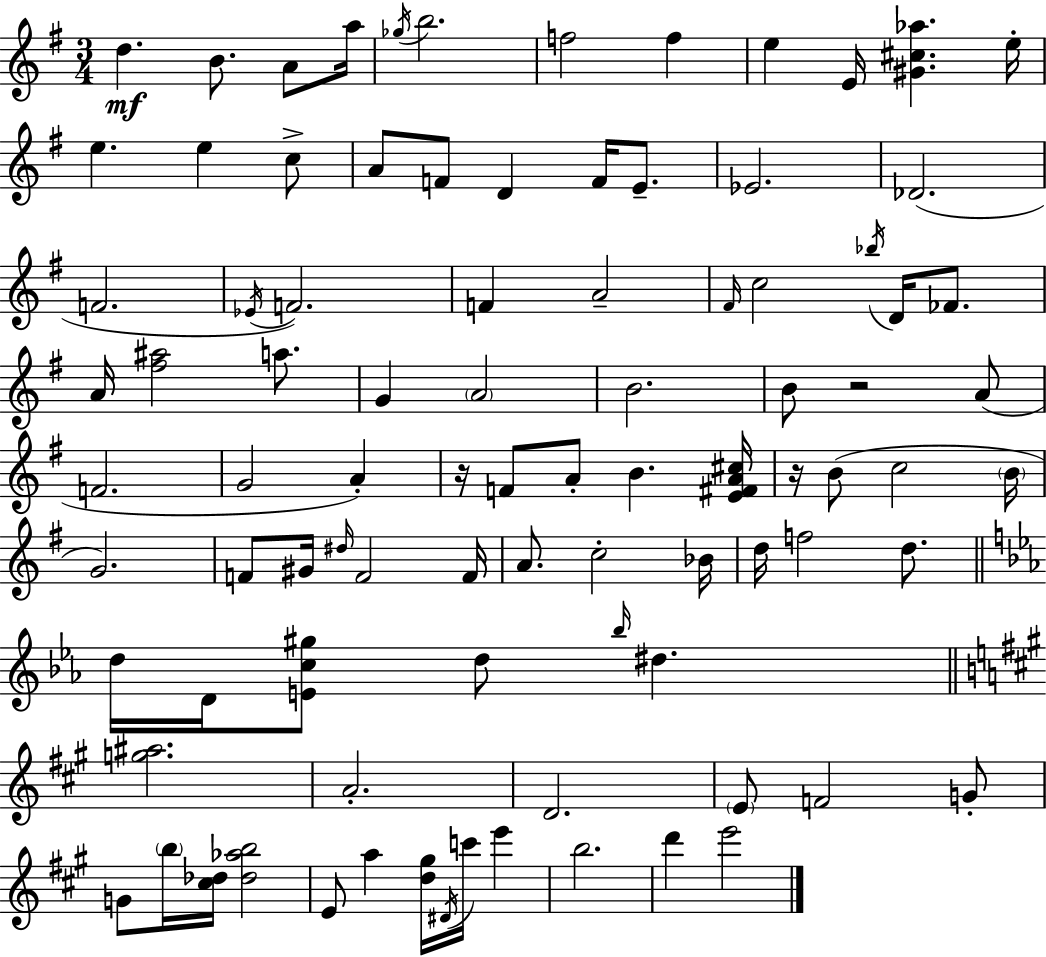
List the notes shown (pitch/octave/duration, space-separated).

D5/q. B4/e. A4/e A5/s {Gb5/s} B5/h. F5/h F5/q E5/q E4/s [G#4,C#5,Ab5]/q. E5/s E5/q. E5/q C5/e A4/e F4/e D4/q F4/s E4/e. Eb4/h. Db4/h. F4/h. {Eb4/s} F4/h. F4/q A4/h {F#4/s} C5/h {Bb5/s} D4/s Fb4/e. A4/s [F#5,A#5]/h A5/e. G4/q A4/h B4/h. B4/e R/h A4/e F4/h. G4/h A4/q R/s F4/e A4/e B4/q. [E4,F#4,A4,C#5]/s R/s B4/e C5/h B4/s G4/h. F4/e G#4/s {D#5/s} F4/h F4/s A4/e. C5/h Bb4/s D5/s F5/h D5/e. D5/s D4/s [E4,C5,G#5]/e D5/e {Bb5/s} D#5/q. [G5,A#5]/h. A4/h. D4/h. E4/e F4/h G4/e G4/e B5/s [C#5,Db5]/s [Db5,Ab5,B5]/h E4/e A5/q [D5,G#5]/s {D#4/s} C6/s E6/q B5/h. D6/q E6/h